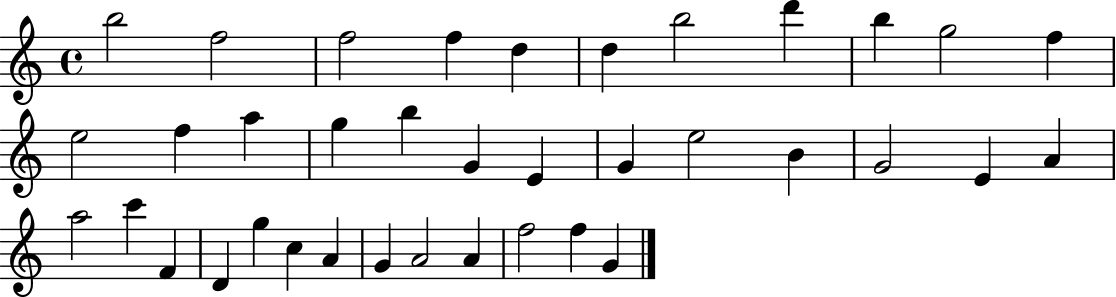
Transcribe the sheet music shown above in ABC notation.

X:1
T:
M:C
L:1/8
K:C
b4 f4 | f4 f2 d2 | d2 b4 d'2 | b2 g4 f2 |
e4 f2 a2 | g2 b2 G2 E2 | G2 e4 B2 | G4 E2 A2 |
a4 c'2 F2 | D2 g2 c2 A2 | G2 A4 A2 | f4 f2 G2 |]